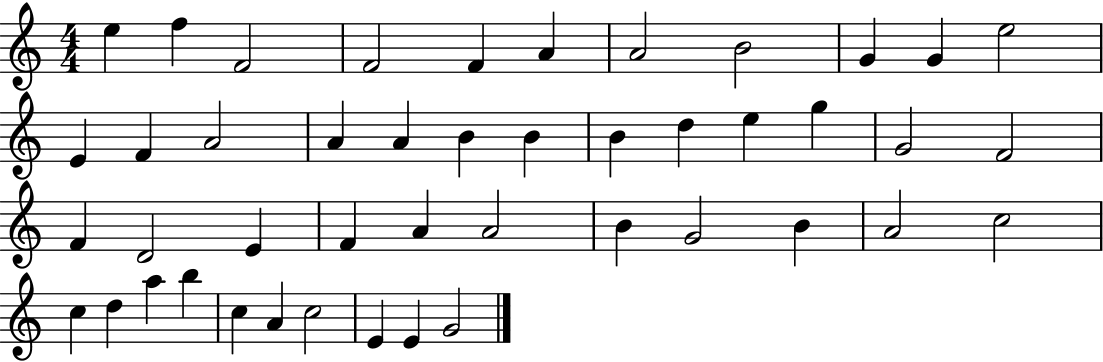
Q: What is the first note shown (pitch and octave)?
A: E5